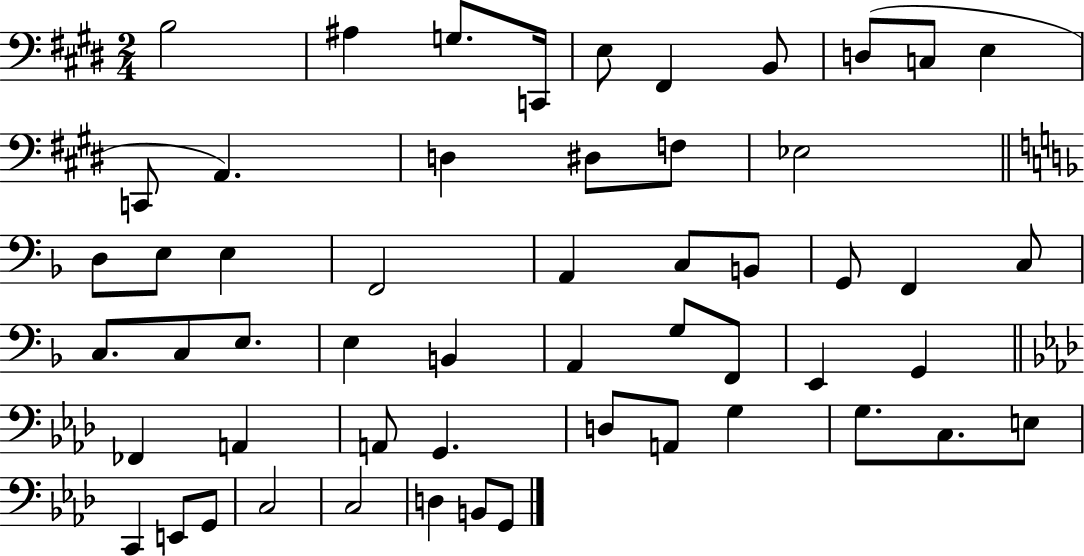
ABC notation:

X:1
T:
M:2/4
L:1/8
K:E clef=bass
B,4 | ^A,2 =G,3/2 =C,,/2 | E, F,,2 B,, | (=D, =C, E,2 |
=C,, A,,3) | =D,2 ^D, =F, | _E,4 ||
K:F clef=bass
D, E, E,2 | F,,4 | A,,2 C, =B,, | G,, F,,2 C, |
C,3/2 C, E,3/2 | E,2 =B,,2 | A,,2 G, F,, | E,,2 G,,2 ||
K:Ab clef=bass
_F,,2 =A,,2 | =A,, G,,3 | =D, =A,, G,2 | G,3/2 C,3/2 =E, |
C,,2 =E,, G,, | C,4 | C,4 | =D,2 =B,, G,, |]